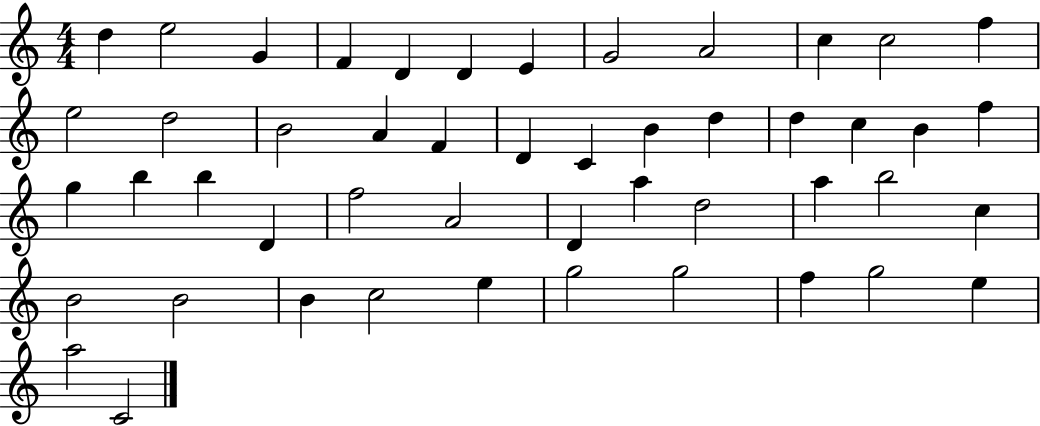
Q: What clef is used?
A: treble